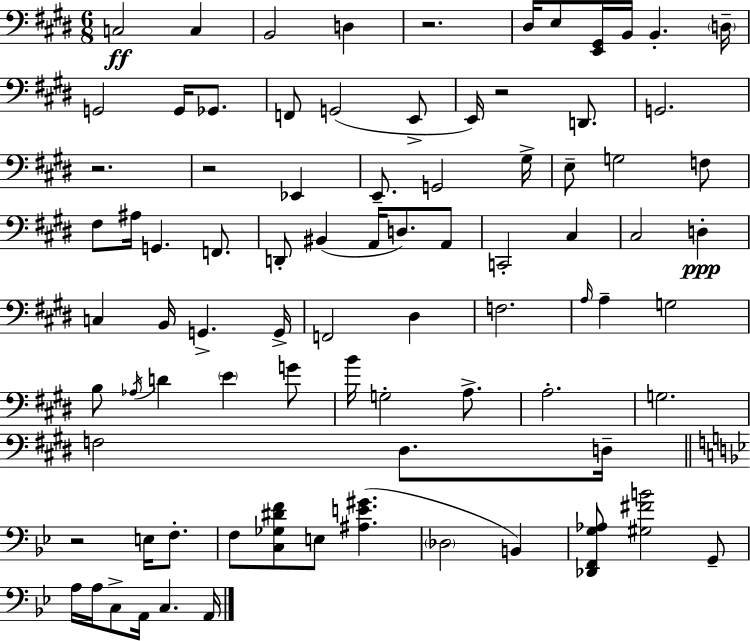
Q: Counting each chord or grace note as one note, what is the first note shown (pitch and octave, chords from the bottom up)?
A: C3